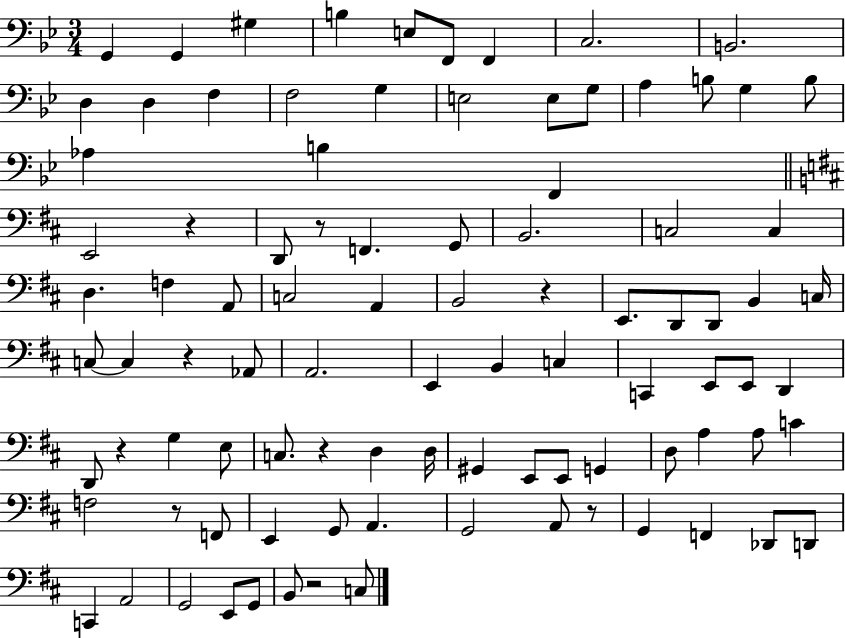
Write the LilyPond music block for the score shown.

{
  \clef bass
  \numericTimeSignature
  \time 3/4
  \key bes \major
  g,4 g,4 gis4 | b4 e8 f,8 f,4 | c2. | b,2. | \break d4 d4 f4 | f2 g4 | e2 e8 g8 | a4 b8 g4 b8 | \break aes4 b4 f,4 | \bar "||" \break \key d \major e,2 r4 | d,8 r8 f,4. g,8 | b,2. | c2 c4 | \break d4. f4 a,8 | c2 a,4 | b,2 r4 | e,8. d,8 d,8 b,4 c16 | \break c8~ c4 r4 aes,8 | a,2. | e,4 b,4 c4 | c,4 e,8 e,8 d,4 | \break d,8 r4 g4 e8 | c8. r4 d4 d16 | gis,4 e,8 e,8 g,4 | d8 a4 a8 c'4 | \break f2 r8 f,8 | e,4 g,8 a,4. | g,2 a,8 r8 | g,4 f,4 des,8 d,8 | \break c,4 a,2 | g,2 e,8 g,8 | b,8 r2 c8 | \bar "|."
}